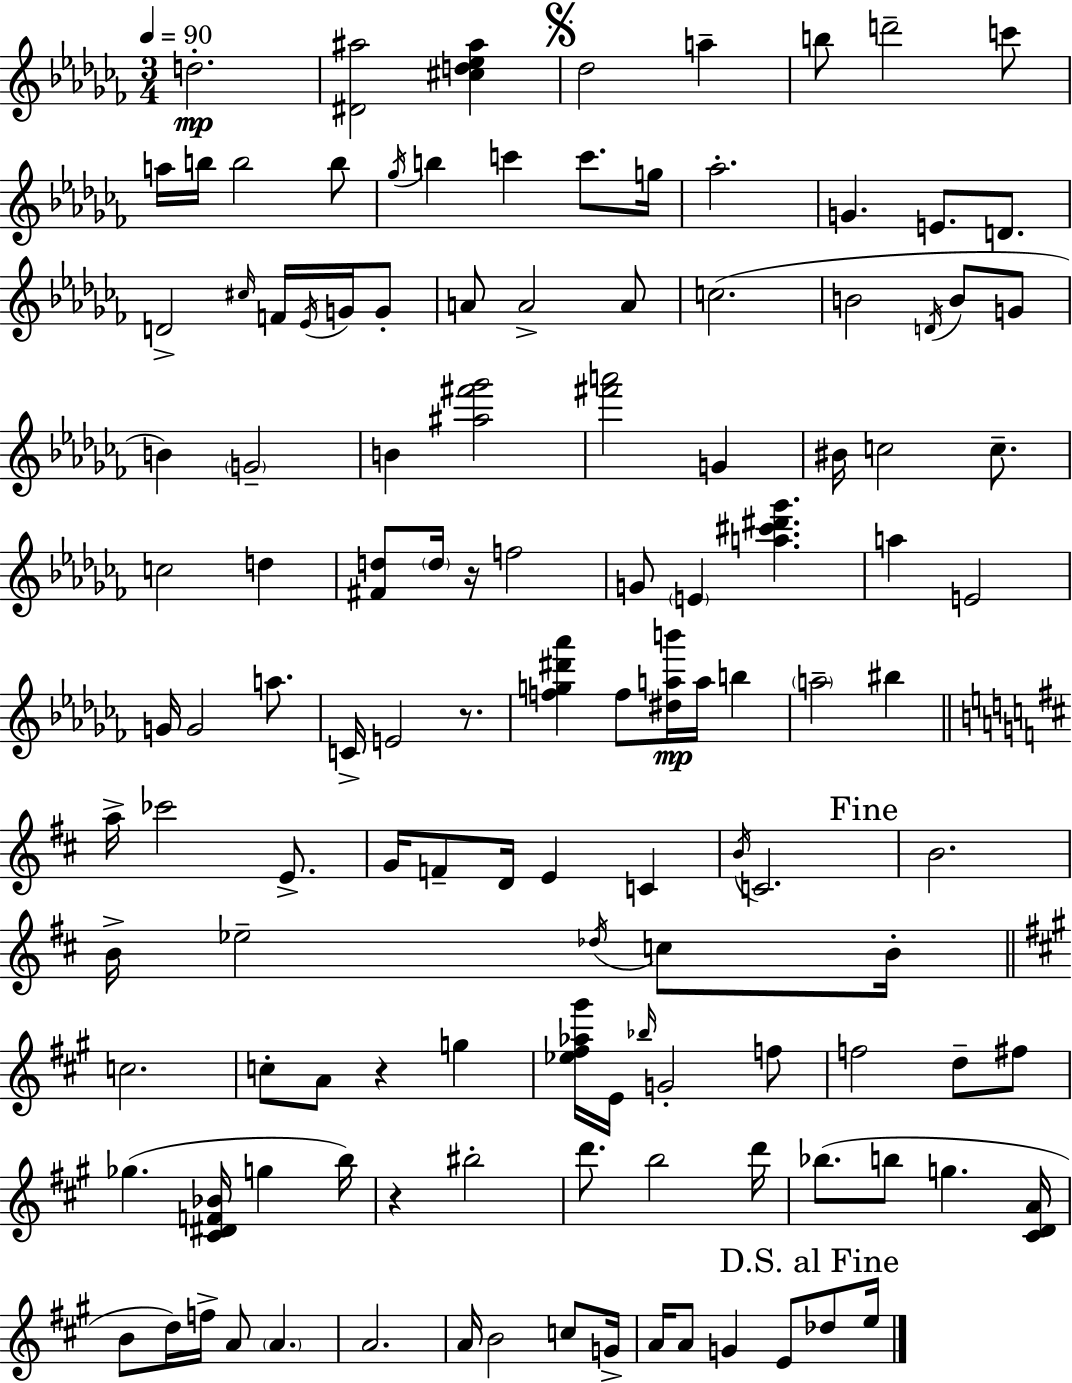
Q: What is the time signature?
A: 3/4